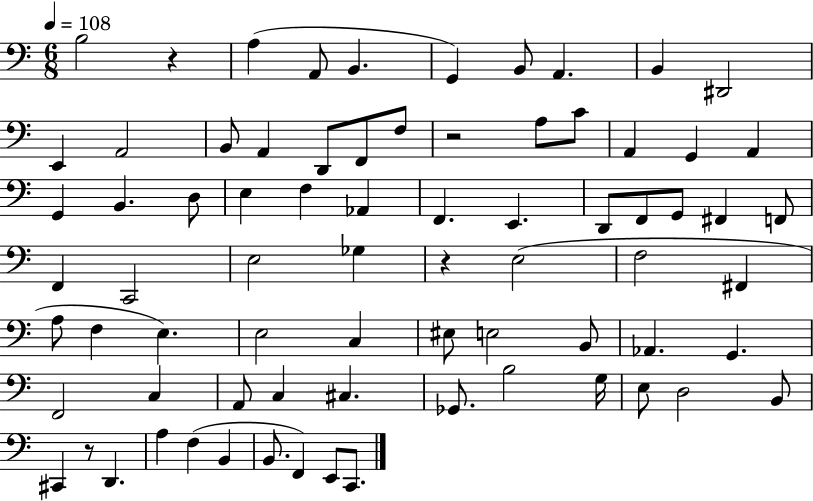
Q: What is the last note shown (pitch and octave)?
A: C2